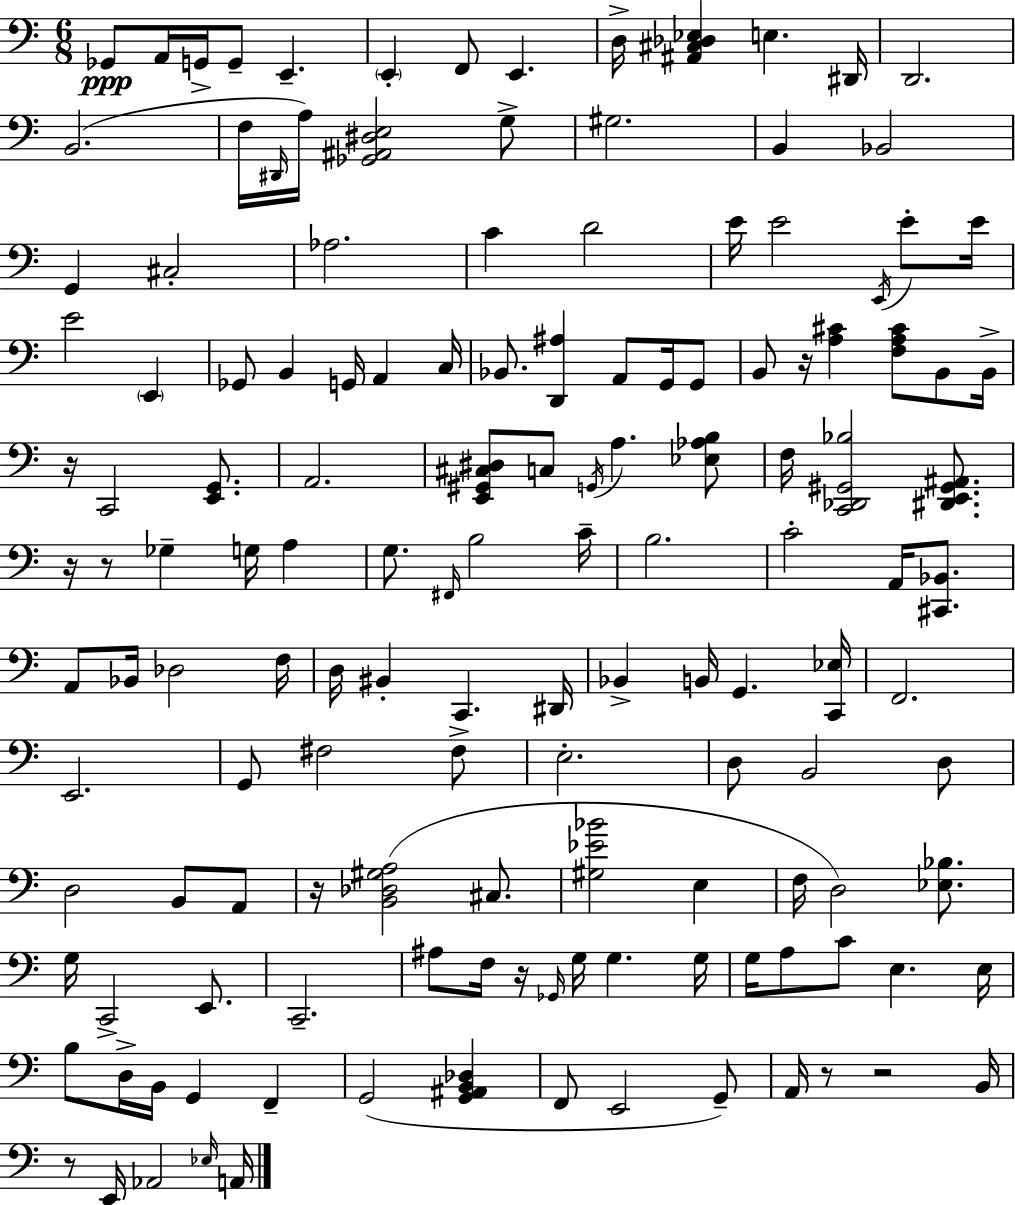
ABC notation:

X:1
T:
M:6/8
L:1/8
K:Am clef=bass
!ppp!_G,, A,,/2 !accent!=G,,/2 !tenuto!=G,, !tenuto!E,,3 | .E,,2 F,, E,,3 | !accent!D,/2 [^A,,^C,_D,_E,]2 =E,3 ^D,,/2 | D,,6 |
(B,,6 | F,/2 {^D,,/2} A,/2) [_G,,^A,,^D,E,]4 !accent!=G, | ^G,6 | B,,2 _B,,4 |
G,,2 .^C,4 | _A,6 | C2 D4 | E/2 E4 {/E,,/2} .E E/2 |
E4 E,,2 | _G,, B,,2 =G,,/2 A,,2 C,/2 | _B,,3/2 [D,,^A,]2 =A,, G,,/2 G,, | B,, z/2 [A,^C]2 [F,A,^C] B,, !accent!B,,/2 |
z/2 C,,4 [E,,G,,]3/2 | A,,6 | [E,,^G,,^C,^D,] =C, {/=G,,/2} A,3 [_E,_A,B,] | F,/2 [C,,_D,,^G,,_B,]4 [^D,,E,,^G,,^A,,]3/2 |
z/2 z !tenuto!_G,2 =G,/2 A,2 | G,3/2 {^F,,/2} B,4 !tenuto!C/2 | B,6 | .C4 A,,/2 [^C,,_B,,]3/2 |
A,, _B,,/2 _D,4 F,/2 | D,/2 .^B,,2 C,,3 ^D,,/2 | !accent!_B,,2 =B,,/2 G,,3 [C,,_E,]/2 | F,,6 |
E,,6 | G,, ^F,4 !accent!^F, | .E,6 | D, B,,4 D, |
D,4 B,, A,, | z/2 ([B,,_D,^G,A,]4 ^C,3/2 | [^G,_E_B]4 =E,2 | F,/2 D,4) [_E,_B,]3/2 |
G,/2 !accent!C,,4 E,,3/2 | !tenuto!C,,6 | ^A, F,/2 z/2 {_G,,/2} =G,/2 =G,3 =G,/2 | G,/2 A, C E,3 E,/2 |
B, !accent!D,/2 B,,/2 G,,2 !tenuto!F,,2 | (G,,4 [G,,^A,,B,,_D,]2 | F,, E,,4 !tenuto!G,,) | A,,/2 z z4 B,,/2 |
z E,,/2 _A,,4 {_E,/2} =A,,/2 |]